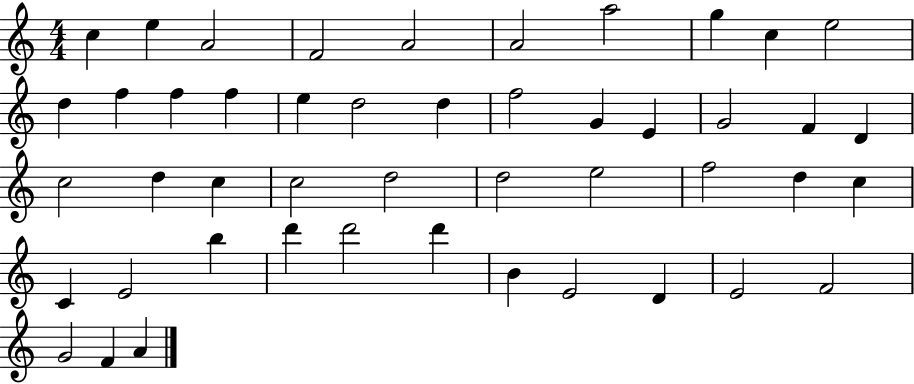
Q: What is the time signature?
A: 4/4